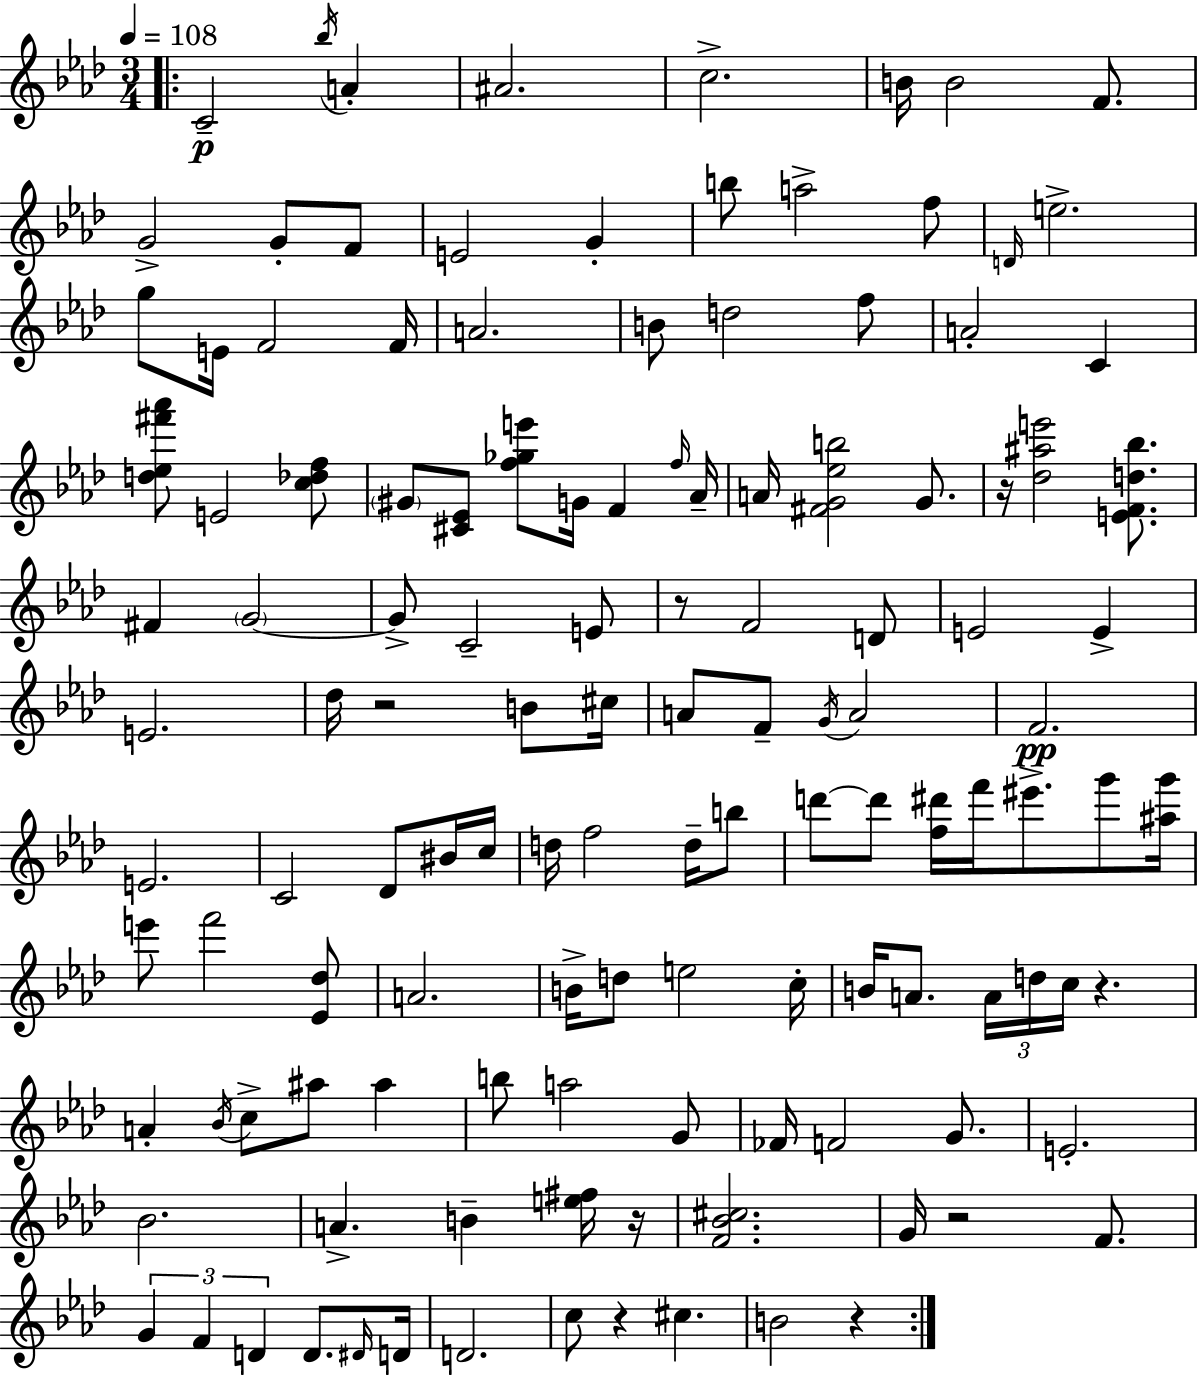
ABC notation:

X:1
T:
M:3/4
L:1/8
Q:1/4=108
K:Ab
|: !p!!tenuto!C4 {/b/2} .=A2 | ^A6 | !accent!c6 | =B/2 =B4 F3/2 |
!accent!G4 .G F | =E4 .G2 | =b !accent!=a4 f | {=D/2} !accent!=e6 |
g =E/2 F4 F/2 | =A6 | =B =d4 f | .=A4 C2 |
[=de^f'a'] =E4 [c_d=f] | ^G [^CE] [f_g=e'] =G/2 F2 {f/2} !tenuto!A/2 | =A/2 [^FGe=b]4 G3/2 | z/2 [d^a=e']4 [=EF=db]3/2 |
^F2 G4- | !accent!G !tenuto!C4 =E | z F4 =D | =E4 !accent!=E2 |
=E6 | d/2 z4 =B ^c/2 | =A !tenuto!F {/G/2} =A4 | !pp!F6 |
=E6 | C4 D ^B/2 c/2 | =d/2 f4 !tenuto!=d/2 =b | =d'- =d' [f^d']/2 f'/2 !accent!^e'3/2 g' [^ag']/2 |
=e' f'4 [_Ed] | =A6 | !accent!=B/2 =d =e4 .c/2 | =B/2 =A3/2 (3=A/2 =d/2 c/2 z3 |
.=A2 {/B/2} !accent!c ^a ^a2 | =b =a4 G | _F/2 =F4 G3/2 | .=E6 |
B6 | !accent!=A3 !tenuto!=B2 [=e^f]/2 z/2 | [FB^c]6 | G/2 z4 F3/2 |
(3G2 F2 =D2 =D3/2 {^D/2} =D/2 | =D6 | c z2 ^c3 | =B4 z2 :|